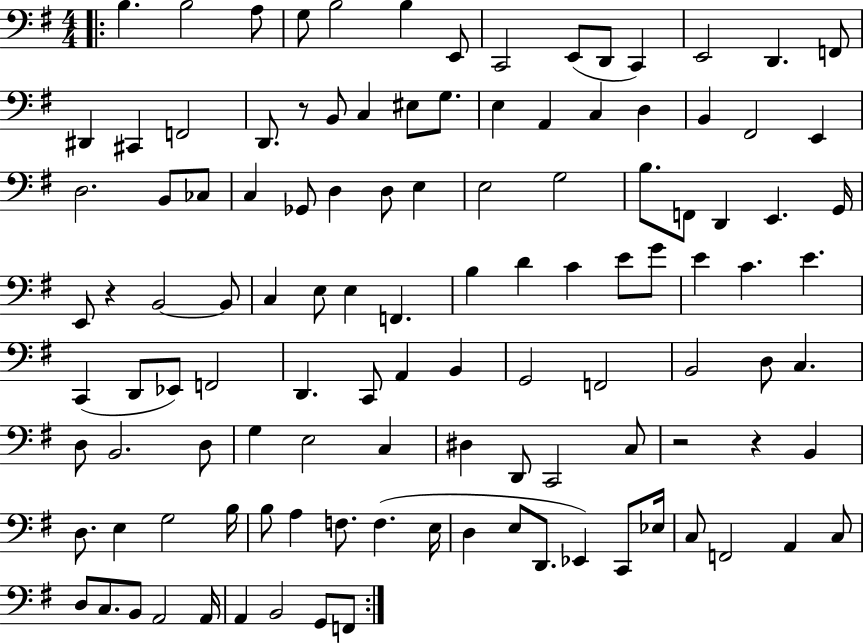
X:1
T:
M:4/4
L:1/8
K:G clef=bass
|: B,3 B,4 A, | G, B,4 B,2 E,, | C,,4 (E,, D,, C,,2) | E,,4 D,,3 =F,, |
^D,,2 ^C,,2 =F,,4 | D,,3/2 z B,, C,2 ^E, G,3/2 | E,2 A,,2 C,2 D,2 | B,,2 F,,4 E,,2 |
D,6 B,, _C, | C,2 _G,, D,2 D, E,2 | E,4 G,4 | B,3/2 =F,, D,,2 E,,3 G,,/2 |
E,, z2 B,,4- B,, | C,2 E, E,2 =F,,3 | B,2 D2 C2 E G | E2 C3 E3 |
(C,,2 D,, _E,,) =F,,4 | D,,3 C,, A,,2 B,,2 | G,,4 =F,,4 | B,,4 D, C,3 |
D, B,,6 D, | G,2 E,4 C,2 | ^D,2 =D,, C,,4 C, | z4 z2 B,,2 |
D,3/2 E,2 G,4 B,/2 | B, A,2 =F,3/2 (=F,3 E,/2 | D,2 E, D,,3/2 _E,,2) C,, _E,/2 | C, =F,,4 A,,2 C, |
D, C,3/2 B,, A,,4 A,,/2 | A,,2 B,,4 G,, =F,, :|